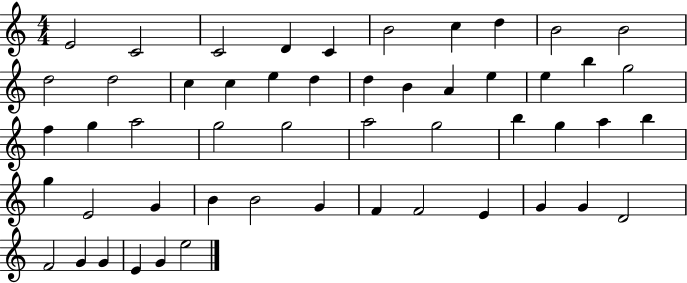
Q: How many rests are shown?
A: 0